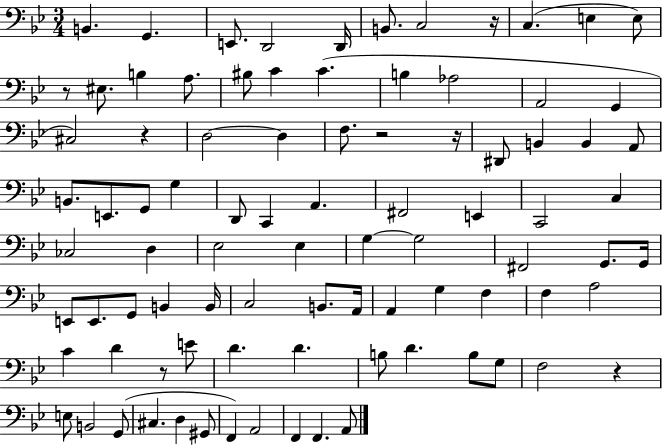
{
  \clef bass
  \numericTimeSignature
  \time 3/4
  \key bes \major
  b,4. g,4. | e,8. d,2 d,16 | b,8. c2 r16 | c4.( e4 e8) | \break r8 eis8. b4 a8. | bis8 c'4 c'4.( | b4 aes2 | a,2 g,4 | \break cis2) r4 | d2~ d4 | f8. r2 r16 | dis,8 b,4 b,4 a,8 | \break b,8. e,8. g,8 g4 | d,8 c,4 a,4. | fis,2 e,4 | c,2 c4 | \break ces2 d4 | ees2 ees4 | g4~ g2 | fis,2 g,8. g,16 | \break e,8 e,8. g,8 b,4 b,16 | c2 b,8. a,16 | a,4 g4 f4 | f4 a2 | \break c'4 d'4 r8 e'8 | d'4. d'4. | b8 d'4. b8 g8 | f2 r4 | \break e8 b,2 g,8( | cis4. d4 gis,8 | f,4) a,2 | f,4 f,4. a,8 | \break \bar "|."
}